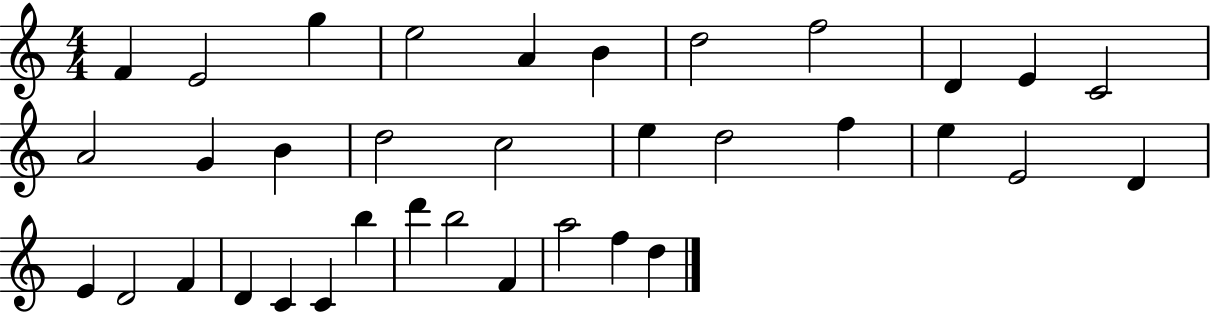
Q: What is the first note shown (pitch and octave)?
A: F4